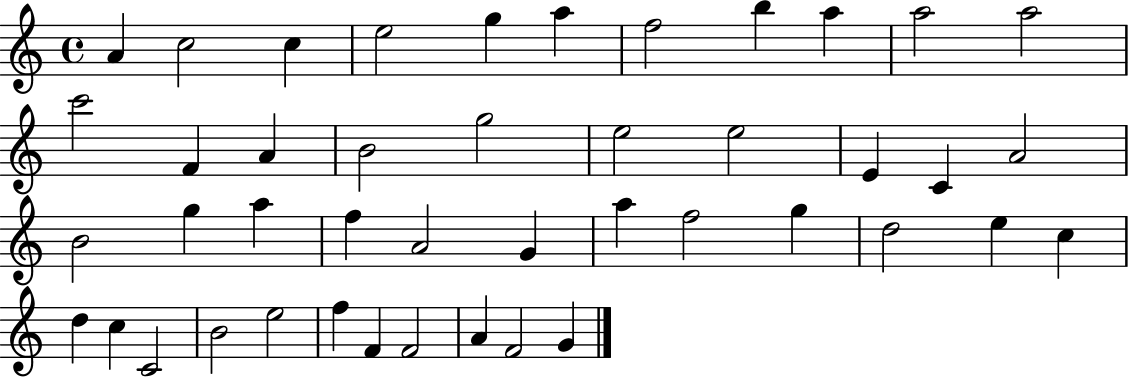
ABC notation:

X:1
T:
M:C
L:1/8
K:C
A2 c4 c2 | e4 g2 a2 | f4 b2 a2 | a4 a4 |
c'4 F2 A2 | B4 g4 | e4 e4 | E2 C2 A4 |
B4 g2 a2 | f2 A4 G2 | a2 f4 g2 | d4 e2 c2 |
d2 c2 C4 | B4 e4 | f2 F2 F4 | A2 F4 G2 |]